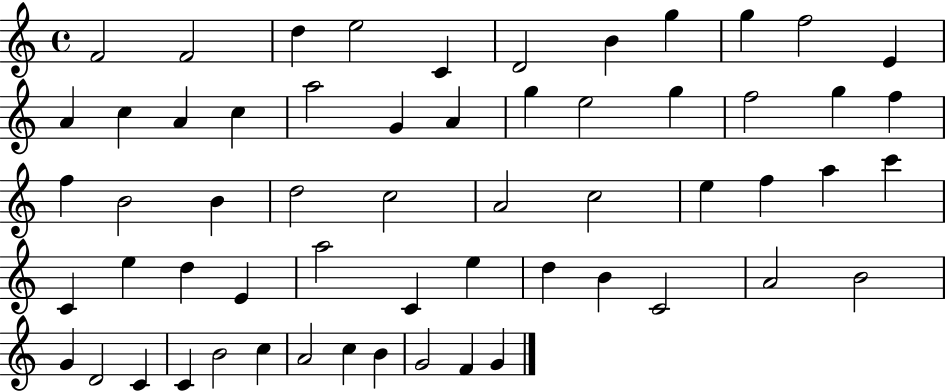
{
  \clef treble
  \time 4/4
  \defaultTimeSignature
  \key c \major
  f'2 f'2 | d''4 e''2 c'4 | d'2 b'4 g''4 | g''4 f''2 e'4 | \break a'4 c''4 a'4 c''4 | a''2 g'4 a'4 | g''4 e''2 g''4 | f''2 g''4 f''4 | \break f''4 b'2 b'4 | d''2 c''2 | a'2 c''2 | e''4 f''4 a''4 c'''4 | \break c'4 e''4 d''4 e'4 | a''2 c'4 e''4 | d''4 b'4 c'2 | a'2 b'2 | \break g'4 d'2 c'4 | c'4 b'2 c''4 | a'2 c''4 b'4 | g'2 f'4 g'4 | \break \bar "|."
}